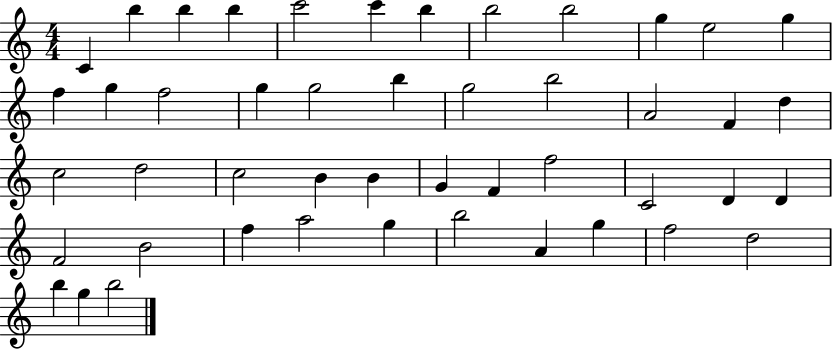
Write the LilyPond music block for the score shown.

{
  \clef treble
  \numericTimeSignature
  \time 4/4
  \key c \major
  c'4 b''4 b''4 b''4 | c'''2 c'''4 b''4 | b''2 b''2 | g''4 e''2 g''4 | \break f''4 g''4 f''2 | g''4 g''2 b''4 | g''2 b''2 | a'2 f'4 d''4 | \break c''2 d''2 | c''2 b'4 b'4 | g'4 f'4 f''2 | c'2 d'4 d'4 | \break f'2 b'2 | f''4 a''2 g''4 | b''2 a'4 g''4 | f''2 d''2 | \break b''4 g''4 b''2 | \bar "|."
}